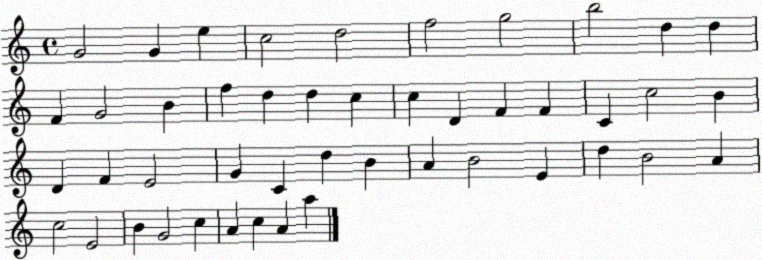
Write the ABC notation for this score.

X:1
T:
M:C
L:1/8
K:C
G4 G2 e2 | c4 d4 | f4 g4 | b4 d2 d2 |
F2 G4 B2 | f2 d2 d2 c2 | c2 D2 F2 F2 | C2 c4 B2 |
D2 F2 E4 | G2 C2 d2 B2 | A2 B4 E2 | d2 B4 A2 |
c4 E4 | B2 G4 c2 | A2 c2 A2 a2 |]